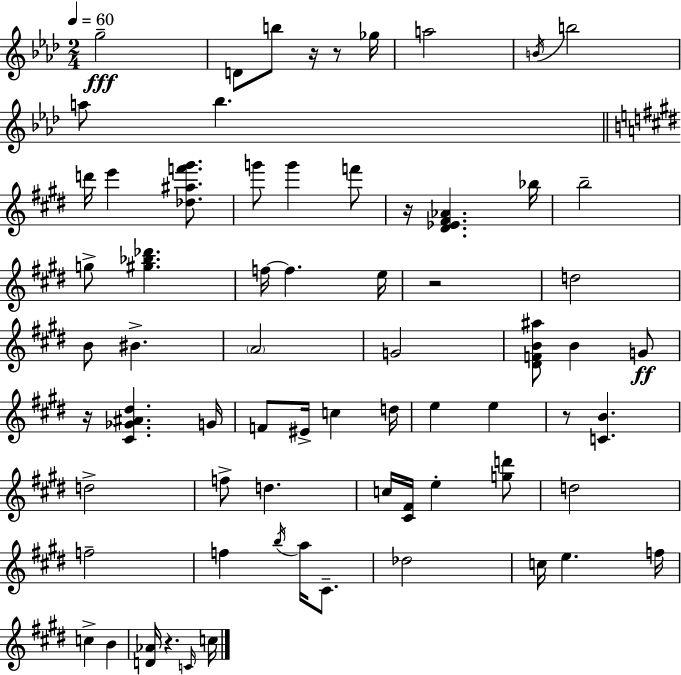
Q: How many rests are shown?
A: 7